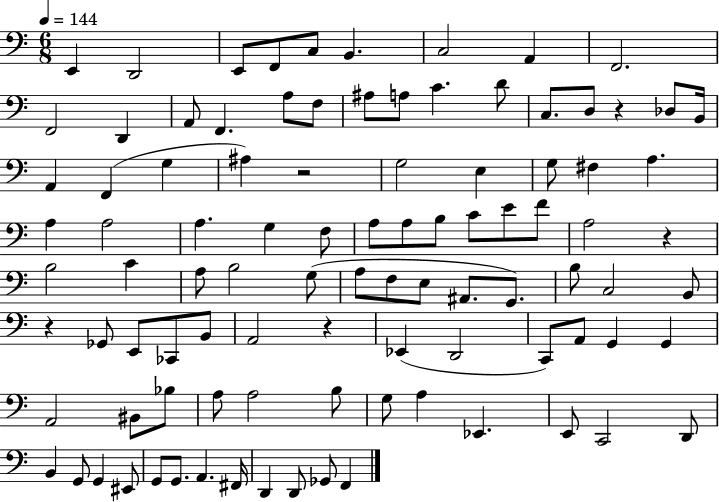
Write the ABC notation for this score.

X:1
T:
M:6/8
L:1/8
Q:1/4=144
K:C clef=bass
E,,2 D,,4 | E,, F,, C, B,,3 | C,4 A,,2 | F,,6 |
F,,4 D,,2 | A,, F,,3 A, F, | ^A, =A, C3 D | C,3/2 D, z2 _D, B,,/2 |
A,,2 (F,,2 G,2 | ^A,2) z4 | G,4 E,2 | G, ^F,2 A,3 |
A,2 A,4 | A,3 G,2 F, | A, A, B, C E F | A,4 z2 |
B,4 C2 | A, B,4 (G, | A, F, E, ^A,,3/2 G,,3/2) | B, C,4 B,, |
z2 _G,, E,, _C,, B,, | A,,4 z2 | (_E,,2 D,,4 | C,,) A,, G,,2 G,,2 |
A,,4 ^B,, _B, | A, A,4 B, | G, A,2 _E,,3 | E,, C,,4 D,, |
B,,2 G,, G,,2 ^E,, | G,, G,,3/2 A,,3 ^F,,/2 | D,,2 D,, _G,, F,,2 |]